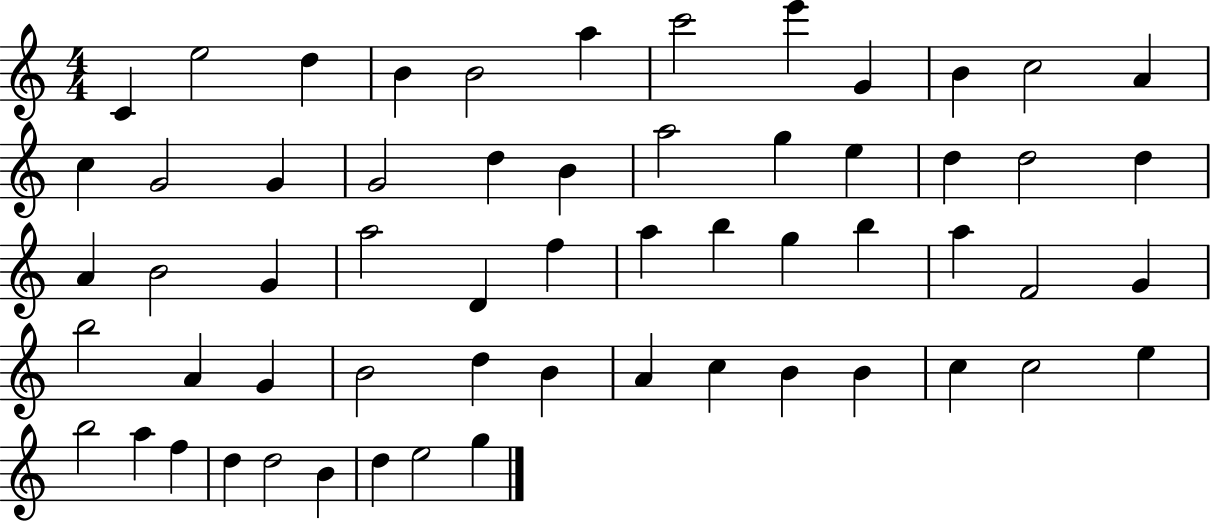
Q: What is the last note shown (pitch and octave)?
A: G5